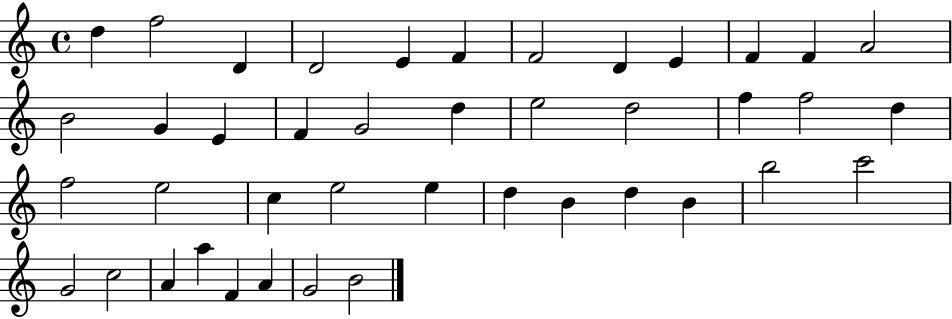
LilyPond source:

{
  \clef treble
  \time 4/4
  \defaultTimeSignature
  \key c \major
  d''4 f''2 d'4 | d'2 e'4 f'4 | f'2 d'4 e'4 | f'4 f'4 a'2 | \break b'2 g'4 e'4 | f'4 g'2 d''4 | e''2 d''2 | f''4 f''2 d''4 | \break f''2 e''2 | c''4 e''2 e''4 | d''4 b'4 d''4 b'4 | b''2 c'''2 | \break g'2 c''2 | a'4 a''4 f'4 a'4 | g'2 b'2 | \bar "|."
}